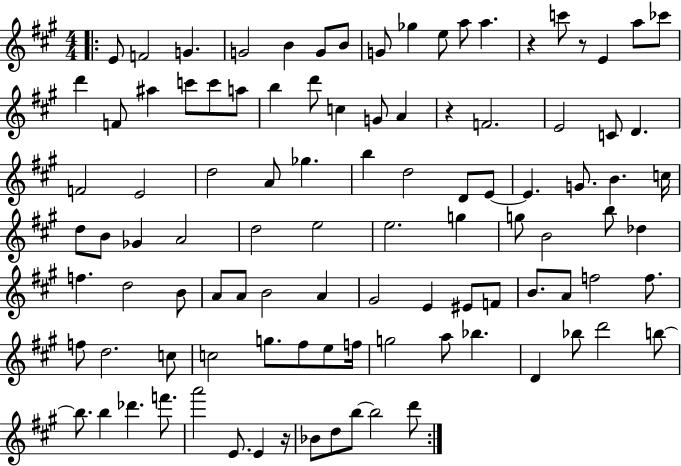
E4/e F4/h G4/q. G4/h B4/q G4/e B4/e G4/e Gb5/q E5/e A5/e A5/q. R/q C6/e R/e E4/q A5/e Cb6/e D6/q F4/e A#5/q C6/e C6/e A5/e B5/q D6/e C5/q G4/e A4/q R/q F4/h. E4/h C4/e D4/q. F4/h E4/h D5/h A4/e Gb5/q. B5/q D5/h D4/e E4/e E4/q. G4/e. B4/q. C5/s D5/e B4/e Gb4/q A4/h D5/h E5/h E5/h. G5/q G5/e B4/h B5/e Db5/q F5/q. D5/h B4/e A4/e A4/e B4/h A4/q G#4/h E4/q E#4/e F4/e B4/e. A4/e F5/h F5/e. F5/e D5/h. C5/e C5/h G5/e. F#5/e E5/e F5/s G5/h A5/e Bb5/q. D4/q Bb5/e D6/h B5/e B5/e. B5/q Db6/q. F6/e. A6/h E4/e. E4/q R/s Bb4/e D5/e B5/e B5/h D6/e